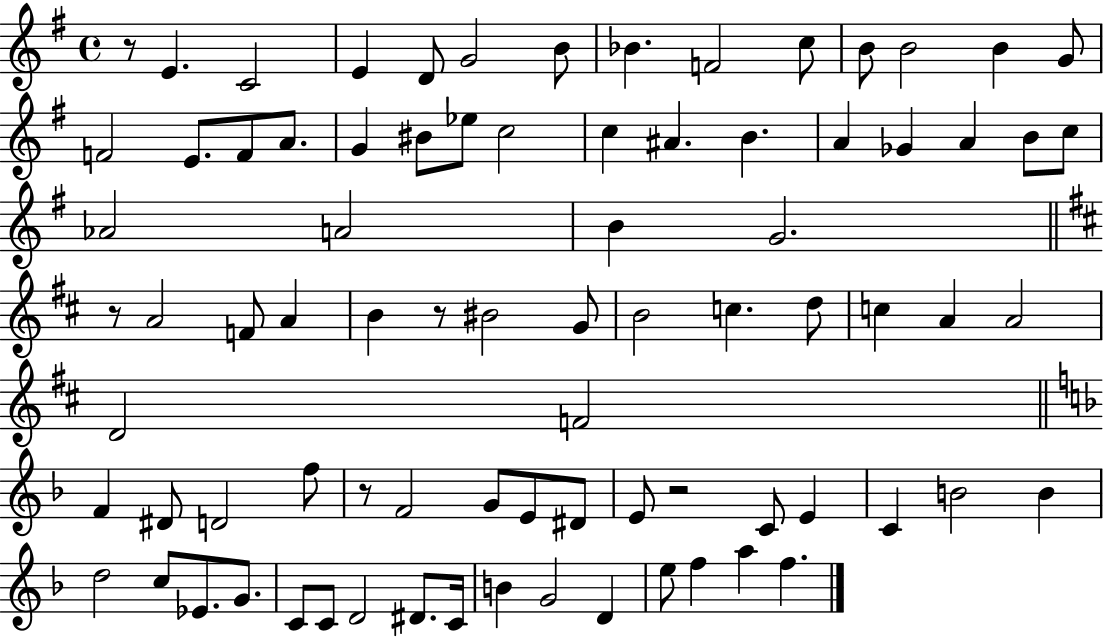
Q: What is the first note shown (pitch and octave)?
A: E4